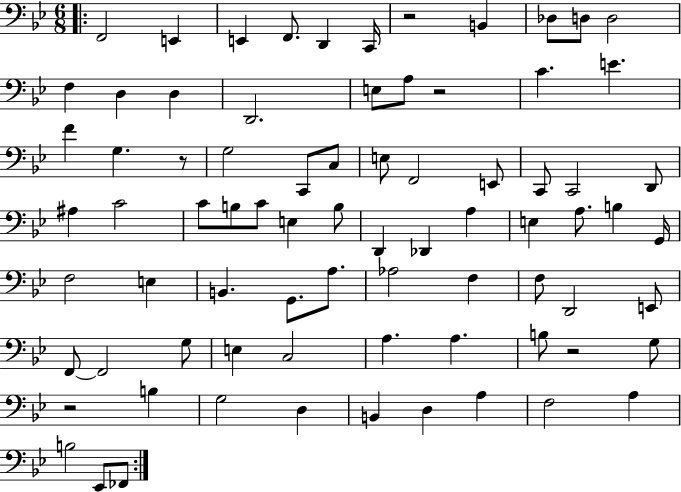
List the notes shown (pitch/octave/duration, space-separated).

F2/h E2/q E2/q F2/e. D2/q C2/s R/h B2/q Db3/e D3/e D3/h F3/q D3/q D3/q D2/h. E3/e A3/e R/h C4/q. E4/q. F4/q G3/q. R/e G3/h C2/e C3/e E3/e F2/h E2/e C2/e C2/h D2/e A#3/q C4/h C4/e B3/e C4/e E3/q B3/e D2/q Db2/q A3/q E3/q A3/e. B3/q G2/s F3/h E3/q B2/q. G2/e. A3/e. Ab3/h F3/q F3/e D2/h E2/e F2/e F2/h G3/e E3/q C3/h A3/q. A3/q. B3/e R/h G3/e R/h B3/q G3/h D3/q B2/q D3/q A3/q F3/h A3/q B3/h Eb2/e Fb2/e